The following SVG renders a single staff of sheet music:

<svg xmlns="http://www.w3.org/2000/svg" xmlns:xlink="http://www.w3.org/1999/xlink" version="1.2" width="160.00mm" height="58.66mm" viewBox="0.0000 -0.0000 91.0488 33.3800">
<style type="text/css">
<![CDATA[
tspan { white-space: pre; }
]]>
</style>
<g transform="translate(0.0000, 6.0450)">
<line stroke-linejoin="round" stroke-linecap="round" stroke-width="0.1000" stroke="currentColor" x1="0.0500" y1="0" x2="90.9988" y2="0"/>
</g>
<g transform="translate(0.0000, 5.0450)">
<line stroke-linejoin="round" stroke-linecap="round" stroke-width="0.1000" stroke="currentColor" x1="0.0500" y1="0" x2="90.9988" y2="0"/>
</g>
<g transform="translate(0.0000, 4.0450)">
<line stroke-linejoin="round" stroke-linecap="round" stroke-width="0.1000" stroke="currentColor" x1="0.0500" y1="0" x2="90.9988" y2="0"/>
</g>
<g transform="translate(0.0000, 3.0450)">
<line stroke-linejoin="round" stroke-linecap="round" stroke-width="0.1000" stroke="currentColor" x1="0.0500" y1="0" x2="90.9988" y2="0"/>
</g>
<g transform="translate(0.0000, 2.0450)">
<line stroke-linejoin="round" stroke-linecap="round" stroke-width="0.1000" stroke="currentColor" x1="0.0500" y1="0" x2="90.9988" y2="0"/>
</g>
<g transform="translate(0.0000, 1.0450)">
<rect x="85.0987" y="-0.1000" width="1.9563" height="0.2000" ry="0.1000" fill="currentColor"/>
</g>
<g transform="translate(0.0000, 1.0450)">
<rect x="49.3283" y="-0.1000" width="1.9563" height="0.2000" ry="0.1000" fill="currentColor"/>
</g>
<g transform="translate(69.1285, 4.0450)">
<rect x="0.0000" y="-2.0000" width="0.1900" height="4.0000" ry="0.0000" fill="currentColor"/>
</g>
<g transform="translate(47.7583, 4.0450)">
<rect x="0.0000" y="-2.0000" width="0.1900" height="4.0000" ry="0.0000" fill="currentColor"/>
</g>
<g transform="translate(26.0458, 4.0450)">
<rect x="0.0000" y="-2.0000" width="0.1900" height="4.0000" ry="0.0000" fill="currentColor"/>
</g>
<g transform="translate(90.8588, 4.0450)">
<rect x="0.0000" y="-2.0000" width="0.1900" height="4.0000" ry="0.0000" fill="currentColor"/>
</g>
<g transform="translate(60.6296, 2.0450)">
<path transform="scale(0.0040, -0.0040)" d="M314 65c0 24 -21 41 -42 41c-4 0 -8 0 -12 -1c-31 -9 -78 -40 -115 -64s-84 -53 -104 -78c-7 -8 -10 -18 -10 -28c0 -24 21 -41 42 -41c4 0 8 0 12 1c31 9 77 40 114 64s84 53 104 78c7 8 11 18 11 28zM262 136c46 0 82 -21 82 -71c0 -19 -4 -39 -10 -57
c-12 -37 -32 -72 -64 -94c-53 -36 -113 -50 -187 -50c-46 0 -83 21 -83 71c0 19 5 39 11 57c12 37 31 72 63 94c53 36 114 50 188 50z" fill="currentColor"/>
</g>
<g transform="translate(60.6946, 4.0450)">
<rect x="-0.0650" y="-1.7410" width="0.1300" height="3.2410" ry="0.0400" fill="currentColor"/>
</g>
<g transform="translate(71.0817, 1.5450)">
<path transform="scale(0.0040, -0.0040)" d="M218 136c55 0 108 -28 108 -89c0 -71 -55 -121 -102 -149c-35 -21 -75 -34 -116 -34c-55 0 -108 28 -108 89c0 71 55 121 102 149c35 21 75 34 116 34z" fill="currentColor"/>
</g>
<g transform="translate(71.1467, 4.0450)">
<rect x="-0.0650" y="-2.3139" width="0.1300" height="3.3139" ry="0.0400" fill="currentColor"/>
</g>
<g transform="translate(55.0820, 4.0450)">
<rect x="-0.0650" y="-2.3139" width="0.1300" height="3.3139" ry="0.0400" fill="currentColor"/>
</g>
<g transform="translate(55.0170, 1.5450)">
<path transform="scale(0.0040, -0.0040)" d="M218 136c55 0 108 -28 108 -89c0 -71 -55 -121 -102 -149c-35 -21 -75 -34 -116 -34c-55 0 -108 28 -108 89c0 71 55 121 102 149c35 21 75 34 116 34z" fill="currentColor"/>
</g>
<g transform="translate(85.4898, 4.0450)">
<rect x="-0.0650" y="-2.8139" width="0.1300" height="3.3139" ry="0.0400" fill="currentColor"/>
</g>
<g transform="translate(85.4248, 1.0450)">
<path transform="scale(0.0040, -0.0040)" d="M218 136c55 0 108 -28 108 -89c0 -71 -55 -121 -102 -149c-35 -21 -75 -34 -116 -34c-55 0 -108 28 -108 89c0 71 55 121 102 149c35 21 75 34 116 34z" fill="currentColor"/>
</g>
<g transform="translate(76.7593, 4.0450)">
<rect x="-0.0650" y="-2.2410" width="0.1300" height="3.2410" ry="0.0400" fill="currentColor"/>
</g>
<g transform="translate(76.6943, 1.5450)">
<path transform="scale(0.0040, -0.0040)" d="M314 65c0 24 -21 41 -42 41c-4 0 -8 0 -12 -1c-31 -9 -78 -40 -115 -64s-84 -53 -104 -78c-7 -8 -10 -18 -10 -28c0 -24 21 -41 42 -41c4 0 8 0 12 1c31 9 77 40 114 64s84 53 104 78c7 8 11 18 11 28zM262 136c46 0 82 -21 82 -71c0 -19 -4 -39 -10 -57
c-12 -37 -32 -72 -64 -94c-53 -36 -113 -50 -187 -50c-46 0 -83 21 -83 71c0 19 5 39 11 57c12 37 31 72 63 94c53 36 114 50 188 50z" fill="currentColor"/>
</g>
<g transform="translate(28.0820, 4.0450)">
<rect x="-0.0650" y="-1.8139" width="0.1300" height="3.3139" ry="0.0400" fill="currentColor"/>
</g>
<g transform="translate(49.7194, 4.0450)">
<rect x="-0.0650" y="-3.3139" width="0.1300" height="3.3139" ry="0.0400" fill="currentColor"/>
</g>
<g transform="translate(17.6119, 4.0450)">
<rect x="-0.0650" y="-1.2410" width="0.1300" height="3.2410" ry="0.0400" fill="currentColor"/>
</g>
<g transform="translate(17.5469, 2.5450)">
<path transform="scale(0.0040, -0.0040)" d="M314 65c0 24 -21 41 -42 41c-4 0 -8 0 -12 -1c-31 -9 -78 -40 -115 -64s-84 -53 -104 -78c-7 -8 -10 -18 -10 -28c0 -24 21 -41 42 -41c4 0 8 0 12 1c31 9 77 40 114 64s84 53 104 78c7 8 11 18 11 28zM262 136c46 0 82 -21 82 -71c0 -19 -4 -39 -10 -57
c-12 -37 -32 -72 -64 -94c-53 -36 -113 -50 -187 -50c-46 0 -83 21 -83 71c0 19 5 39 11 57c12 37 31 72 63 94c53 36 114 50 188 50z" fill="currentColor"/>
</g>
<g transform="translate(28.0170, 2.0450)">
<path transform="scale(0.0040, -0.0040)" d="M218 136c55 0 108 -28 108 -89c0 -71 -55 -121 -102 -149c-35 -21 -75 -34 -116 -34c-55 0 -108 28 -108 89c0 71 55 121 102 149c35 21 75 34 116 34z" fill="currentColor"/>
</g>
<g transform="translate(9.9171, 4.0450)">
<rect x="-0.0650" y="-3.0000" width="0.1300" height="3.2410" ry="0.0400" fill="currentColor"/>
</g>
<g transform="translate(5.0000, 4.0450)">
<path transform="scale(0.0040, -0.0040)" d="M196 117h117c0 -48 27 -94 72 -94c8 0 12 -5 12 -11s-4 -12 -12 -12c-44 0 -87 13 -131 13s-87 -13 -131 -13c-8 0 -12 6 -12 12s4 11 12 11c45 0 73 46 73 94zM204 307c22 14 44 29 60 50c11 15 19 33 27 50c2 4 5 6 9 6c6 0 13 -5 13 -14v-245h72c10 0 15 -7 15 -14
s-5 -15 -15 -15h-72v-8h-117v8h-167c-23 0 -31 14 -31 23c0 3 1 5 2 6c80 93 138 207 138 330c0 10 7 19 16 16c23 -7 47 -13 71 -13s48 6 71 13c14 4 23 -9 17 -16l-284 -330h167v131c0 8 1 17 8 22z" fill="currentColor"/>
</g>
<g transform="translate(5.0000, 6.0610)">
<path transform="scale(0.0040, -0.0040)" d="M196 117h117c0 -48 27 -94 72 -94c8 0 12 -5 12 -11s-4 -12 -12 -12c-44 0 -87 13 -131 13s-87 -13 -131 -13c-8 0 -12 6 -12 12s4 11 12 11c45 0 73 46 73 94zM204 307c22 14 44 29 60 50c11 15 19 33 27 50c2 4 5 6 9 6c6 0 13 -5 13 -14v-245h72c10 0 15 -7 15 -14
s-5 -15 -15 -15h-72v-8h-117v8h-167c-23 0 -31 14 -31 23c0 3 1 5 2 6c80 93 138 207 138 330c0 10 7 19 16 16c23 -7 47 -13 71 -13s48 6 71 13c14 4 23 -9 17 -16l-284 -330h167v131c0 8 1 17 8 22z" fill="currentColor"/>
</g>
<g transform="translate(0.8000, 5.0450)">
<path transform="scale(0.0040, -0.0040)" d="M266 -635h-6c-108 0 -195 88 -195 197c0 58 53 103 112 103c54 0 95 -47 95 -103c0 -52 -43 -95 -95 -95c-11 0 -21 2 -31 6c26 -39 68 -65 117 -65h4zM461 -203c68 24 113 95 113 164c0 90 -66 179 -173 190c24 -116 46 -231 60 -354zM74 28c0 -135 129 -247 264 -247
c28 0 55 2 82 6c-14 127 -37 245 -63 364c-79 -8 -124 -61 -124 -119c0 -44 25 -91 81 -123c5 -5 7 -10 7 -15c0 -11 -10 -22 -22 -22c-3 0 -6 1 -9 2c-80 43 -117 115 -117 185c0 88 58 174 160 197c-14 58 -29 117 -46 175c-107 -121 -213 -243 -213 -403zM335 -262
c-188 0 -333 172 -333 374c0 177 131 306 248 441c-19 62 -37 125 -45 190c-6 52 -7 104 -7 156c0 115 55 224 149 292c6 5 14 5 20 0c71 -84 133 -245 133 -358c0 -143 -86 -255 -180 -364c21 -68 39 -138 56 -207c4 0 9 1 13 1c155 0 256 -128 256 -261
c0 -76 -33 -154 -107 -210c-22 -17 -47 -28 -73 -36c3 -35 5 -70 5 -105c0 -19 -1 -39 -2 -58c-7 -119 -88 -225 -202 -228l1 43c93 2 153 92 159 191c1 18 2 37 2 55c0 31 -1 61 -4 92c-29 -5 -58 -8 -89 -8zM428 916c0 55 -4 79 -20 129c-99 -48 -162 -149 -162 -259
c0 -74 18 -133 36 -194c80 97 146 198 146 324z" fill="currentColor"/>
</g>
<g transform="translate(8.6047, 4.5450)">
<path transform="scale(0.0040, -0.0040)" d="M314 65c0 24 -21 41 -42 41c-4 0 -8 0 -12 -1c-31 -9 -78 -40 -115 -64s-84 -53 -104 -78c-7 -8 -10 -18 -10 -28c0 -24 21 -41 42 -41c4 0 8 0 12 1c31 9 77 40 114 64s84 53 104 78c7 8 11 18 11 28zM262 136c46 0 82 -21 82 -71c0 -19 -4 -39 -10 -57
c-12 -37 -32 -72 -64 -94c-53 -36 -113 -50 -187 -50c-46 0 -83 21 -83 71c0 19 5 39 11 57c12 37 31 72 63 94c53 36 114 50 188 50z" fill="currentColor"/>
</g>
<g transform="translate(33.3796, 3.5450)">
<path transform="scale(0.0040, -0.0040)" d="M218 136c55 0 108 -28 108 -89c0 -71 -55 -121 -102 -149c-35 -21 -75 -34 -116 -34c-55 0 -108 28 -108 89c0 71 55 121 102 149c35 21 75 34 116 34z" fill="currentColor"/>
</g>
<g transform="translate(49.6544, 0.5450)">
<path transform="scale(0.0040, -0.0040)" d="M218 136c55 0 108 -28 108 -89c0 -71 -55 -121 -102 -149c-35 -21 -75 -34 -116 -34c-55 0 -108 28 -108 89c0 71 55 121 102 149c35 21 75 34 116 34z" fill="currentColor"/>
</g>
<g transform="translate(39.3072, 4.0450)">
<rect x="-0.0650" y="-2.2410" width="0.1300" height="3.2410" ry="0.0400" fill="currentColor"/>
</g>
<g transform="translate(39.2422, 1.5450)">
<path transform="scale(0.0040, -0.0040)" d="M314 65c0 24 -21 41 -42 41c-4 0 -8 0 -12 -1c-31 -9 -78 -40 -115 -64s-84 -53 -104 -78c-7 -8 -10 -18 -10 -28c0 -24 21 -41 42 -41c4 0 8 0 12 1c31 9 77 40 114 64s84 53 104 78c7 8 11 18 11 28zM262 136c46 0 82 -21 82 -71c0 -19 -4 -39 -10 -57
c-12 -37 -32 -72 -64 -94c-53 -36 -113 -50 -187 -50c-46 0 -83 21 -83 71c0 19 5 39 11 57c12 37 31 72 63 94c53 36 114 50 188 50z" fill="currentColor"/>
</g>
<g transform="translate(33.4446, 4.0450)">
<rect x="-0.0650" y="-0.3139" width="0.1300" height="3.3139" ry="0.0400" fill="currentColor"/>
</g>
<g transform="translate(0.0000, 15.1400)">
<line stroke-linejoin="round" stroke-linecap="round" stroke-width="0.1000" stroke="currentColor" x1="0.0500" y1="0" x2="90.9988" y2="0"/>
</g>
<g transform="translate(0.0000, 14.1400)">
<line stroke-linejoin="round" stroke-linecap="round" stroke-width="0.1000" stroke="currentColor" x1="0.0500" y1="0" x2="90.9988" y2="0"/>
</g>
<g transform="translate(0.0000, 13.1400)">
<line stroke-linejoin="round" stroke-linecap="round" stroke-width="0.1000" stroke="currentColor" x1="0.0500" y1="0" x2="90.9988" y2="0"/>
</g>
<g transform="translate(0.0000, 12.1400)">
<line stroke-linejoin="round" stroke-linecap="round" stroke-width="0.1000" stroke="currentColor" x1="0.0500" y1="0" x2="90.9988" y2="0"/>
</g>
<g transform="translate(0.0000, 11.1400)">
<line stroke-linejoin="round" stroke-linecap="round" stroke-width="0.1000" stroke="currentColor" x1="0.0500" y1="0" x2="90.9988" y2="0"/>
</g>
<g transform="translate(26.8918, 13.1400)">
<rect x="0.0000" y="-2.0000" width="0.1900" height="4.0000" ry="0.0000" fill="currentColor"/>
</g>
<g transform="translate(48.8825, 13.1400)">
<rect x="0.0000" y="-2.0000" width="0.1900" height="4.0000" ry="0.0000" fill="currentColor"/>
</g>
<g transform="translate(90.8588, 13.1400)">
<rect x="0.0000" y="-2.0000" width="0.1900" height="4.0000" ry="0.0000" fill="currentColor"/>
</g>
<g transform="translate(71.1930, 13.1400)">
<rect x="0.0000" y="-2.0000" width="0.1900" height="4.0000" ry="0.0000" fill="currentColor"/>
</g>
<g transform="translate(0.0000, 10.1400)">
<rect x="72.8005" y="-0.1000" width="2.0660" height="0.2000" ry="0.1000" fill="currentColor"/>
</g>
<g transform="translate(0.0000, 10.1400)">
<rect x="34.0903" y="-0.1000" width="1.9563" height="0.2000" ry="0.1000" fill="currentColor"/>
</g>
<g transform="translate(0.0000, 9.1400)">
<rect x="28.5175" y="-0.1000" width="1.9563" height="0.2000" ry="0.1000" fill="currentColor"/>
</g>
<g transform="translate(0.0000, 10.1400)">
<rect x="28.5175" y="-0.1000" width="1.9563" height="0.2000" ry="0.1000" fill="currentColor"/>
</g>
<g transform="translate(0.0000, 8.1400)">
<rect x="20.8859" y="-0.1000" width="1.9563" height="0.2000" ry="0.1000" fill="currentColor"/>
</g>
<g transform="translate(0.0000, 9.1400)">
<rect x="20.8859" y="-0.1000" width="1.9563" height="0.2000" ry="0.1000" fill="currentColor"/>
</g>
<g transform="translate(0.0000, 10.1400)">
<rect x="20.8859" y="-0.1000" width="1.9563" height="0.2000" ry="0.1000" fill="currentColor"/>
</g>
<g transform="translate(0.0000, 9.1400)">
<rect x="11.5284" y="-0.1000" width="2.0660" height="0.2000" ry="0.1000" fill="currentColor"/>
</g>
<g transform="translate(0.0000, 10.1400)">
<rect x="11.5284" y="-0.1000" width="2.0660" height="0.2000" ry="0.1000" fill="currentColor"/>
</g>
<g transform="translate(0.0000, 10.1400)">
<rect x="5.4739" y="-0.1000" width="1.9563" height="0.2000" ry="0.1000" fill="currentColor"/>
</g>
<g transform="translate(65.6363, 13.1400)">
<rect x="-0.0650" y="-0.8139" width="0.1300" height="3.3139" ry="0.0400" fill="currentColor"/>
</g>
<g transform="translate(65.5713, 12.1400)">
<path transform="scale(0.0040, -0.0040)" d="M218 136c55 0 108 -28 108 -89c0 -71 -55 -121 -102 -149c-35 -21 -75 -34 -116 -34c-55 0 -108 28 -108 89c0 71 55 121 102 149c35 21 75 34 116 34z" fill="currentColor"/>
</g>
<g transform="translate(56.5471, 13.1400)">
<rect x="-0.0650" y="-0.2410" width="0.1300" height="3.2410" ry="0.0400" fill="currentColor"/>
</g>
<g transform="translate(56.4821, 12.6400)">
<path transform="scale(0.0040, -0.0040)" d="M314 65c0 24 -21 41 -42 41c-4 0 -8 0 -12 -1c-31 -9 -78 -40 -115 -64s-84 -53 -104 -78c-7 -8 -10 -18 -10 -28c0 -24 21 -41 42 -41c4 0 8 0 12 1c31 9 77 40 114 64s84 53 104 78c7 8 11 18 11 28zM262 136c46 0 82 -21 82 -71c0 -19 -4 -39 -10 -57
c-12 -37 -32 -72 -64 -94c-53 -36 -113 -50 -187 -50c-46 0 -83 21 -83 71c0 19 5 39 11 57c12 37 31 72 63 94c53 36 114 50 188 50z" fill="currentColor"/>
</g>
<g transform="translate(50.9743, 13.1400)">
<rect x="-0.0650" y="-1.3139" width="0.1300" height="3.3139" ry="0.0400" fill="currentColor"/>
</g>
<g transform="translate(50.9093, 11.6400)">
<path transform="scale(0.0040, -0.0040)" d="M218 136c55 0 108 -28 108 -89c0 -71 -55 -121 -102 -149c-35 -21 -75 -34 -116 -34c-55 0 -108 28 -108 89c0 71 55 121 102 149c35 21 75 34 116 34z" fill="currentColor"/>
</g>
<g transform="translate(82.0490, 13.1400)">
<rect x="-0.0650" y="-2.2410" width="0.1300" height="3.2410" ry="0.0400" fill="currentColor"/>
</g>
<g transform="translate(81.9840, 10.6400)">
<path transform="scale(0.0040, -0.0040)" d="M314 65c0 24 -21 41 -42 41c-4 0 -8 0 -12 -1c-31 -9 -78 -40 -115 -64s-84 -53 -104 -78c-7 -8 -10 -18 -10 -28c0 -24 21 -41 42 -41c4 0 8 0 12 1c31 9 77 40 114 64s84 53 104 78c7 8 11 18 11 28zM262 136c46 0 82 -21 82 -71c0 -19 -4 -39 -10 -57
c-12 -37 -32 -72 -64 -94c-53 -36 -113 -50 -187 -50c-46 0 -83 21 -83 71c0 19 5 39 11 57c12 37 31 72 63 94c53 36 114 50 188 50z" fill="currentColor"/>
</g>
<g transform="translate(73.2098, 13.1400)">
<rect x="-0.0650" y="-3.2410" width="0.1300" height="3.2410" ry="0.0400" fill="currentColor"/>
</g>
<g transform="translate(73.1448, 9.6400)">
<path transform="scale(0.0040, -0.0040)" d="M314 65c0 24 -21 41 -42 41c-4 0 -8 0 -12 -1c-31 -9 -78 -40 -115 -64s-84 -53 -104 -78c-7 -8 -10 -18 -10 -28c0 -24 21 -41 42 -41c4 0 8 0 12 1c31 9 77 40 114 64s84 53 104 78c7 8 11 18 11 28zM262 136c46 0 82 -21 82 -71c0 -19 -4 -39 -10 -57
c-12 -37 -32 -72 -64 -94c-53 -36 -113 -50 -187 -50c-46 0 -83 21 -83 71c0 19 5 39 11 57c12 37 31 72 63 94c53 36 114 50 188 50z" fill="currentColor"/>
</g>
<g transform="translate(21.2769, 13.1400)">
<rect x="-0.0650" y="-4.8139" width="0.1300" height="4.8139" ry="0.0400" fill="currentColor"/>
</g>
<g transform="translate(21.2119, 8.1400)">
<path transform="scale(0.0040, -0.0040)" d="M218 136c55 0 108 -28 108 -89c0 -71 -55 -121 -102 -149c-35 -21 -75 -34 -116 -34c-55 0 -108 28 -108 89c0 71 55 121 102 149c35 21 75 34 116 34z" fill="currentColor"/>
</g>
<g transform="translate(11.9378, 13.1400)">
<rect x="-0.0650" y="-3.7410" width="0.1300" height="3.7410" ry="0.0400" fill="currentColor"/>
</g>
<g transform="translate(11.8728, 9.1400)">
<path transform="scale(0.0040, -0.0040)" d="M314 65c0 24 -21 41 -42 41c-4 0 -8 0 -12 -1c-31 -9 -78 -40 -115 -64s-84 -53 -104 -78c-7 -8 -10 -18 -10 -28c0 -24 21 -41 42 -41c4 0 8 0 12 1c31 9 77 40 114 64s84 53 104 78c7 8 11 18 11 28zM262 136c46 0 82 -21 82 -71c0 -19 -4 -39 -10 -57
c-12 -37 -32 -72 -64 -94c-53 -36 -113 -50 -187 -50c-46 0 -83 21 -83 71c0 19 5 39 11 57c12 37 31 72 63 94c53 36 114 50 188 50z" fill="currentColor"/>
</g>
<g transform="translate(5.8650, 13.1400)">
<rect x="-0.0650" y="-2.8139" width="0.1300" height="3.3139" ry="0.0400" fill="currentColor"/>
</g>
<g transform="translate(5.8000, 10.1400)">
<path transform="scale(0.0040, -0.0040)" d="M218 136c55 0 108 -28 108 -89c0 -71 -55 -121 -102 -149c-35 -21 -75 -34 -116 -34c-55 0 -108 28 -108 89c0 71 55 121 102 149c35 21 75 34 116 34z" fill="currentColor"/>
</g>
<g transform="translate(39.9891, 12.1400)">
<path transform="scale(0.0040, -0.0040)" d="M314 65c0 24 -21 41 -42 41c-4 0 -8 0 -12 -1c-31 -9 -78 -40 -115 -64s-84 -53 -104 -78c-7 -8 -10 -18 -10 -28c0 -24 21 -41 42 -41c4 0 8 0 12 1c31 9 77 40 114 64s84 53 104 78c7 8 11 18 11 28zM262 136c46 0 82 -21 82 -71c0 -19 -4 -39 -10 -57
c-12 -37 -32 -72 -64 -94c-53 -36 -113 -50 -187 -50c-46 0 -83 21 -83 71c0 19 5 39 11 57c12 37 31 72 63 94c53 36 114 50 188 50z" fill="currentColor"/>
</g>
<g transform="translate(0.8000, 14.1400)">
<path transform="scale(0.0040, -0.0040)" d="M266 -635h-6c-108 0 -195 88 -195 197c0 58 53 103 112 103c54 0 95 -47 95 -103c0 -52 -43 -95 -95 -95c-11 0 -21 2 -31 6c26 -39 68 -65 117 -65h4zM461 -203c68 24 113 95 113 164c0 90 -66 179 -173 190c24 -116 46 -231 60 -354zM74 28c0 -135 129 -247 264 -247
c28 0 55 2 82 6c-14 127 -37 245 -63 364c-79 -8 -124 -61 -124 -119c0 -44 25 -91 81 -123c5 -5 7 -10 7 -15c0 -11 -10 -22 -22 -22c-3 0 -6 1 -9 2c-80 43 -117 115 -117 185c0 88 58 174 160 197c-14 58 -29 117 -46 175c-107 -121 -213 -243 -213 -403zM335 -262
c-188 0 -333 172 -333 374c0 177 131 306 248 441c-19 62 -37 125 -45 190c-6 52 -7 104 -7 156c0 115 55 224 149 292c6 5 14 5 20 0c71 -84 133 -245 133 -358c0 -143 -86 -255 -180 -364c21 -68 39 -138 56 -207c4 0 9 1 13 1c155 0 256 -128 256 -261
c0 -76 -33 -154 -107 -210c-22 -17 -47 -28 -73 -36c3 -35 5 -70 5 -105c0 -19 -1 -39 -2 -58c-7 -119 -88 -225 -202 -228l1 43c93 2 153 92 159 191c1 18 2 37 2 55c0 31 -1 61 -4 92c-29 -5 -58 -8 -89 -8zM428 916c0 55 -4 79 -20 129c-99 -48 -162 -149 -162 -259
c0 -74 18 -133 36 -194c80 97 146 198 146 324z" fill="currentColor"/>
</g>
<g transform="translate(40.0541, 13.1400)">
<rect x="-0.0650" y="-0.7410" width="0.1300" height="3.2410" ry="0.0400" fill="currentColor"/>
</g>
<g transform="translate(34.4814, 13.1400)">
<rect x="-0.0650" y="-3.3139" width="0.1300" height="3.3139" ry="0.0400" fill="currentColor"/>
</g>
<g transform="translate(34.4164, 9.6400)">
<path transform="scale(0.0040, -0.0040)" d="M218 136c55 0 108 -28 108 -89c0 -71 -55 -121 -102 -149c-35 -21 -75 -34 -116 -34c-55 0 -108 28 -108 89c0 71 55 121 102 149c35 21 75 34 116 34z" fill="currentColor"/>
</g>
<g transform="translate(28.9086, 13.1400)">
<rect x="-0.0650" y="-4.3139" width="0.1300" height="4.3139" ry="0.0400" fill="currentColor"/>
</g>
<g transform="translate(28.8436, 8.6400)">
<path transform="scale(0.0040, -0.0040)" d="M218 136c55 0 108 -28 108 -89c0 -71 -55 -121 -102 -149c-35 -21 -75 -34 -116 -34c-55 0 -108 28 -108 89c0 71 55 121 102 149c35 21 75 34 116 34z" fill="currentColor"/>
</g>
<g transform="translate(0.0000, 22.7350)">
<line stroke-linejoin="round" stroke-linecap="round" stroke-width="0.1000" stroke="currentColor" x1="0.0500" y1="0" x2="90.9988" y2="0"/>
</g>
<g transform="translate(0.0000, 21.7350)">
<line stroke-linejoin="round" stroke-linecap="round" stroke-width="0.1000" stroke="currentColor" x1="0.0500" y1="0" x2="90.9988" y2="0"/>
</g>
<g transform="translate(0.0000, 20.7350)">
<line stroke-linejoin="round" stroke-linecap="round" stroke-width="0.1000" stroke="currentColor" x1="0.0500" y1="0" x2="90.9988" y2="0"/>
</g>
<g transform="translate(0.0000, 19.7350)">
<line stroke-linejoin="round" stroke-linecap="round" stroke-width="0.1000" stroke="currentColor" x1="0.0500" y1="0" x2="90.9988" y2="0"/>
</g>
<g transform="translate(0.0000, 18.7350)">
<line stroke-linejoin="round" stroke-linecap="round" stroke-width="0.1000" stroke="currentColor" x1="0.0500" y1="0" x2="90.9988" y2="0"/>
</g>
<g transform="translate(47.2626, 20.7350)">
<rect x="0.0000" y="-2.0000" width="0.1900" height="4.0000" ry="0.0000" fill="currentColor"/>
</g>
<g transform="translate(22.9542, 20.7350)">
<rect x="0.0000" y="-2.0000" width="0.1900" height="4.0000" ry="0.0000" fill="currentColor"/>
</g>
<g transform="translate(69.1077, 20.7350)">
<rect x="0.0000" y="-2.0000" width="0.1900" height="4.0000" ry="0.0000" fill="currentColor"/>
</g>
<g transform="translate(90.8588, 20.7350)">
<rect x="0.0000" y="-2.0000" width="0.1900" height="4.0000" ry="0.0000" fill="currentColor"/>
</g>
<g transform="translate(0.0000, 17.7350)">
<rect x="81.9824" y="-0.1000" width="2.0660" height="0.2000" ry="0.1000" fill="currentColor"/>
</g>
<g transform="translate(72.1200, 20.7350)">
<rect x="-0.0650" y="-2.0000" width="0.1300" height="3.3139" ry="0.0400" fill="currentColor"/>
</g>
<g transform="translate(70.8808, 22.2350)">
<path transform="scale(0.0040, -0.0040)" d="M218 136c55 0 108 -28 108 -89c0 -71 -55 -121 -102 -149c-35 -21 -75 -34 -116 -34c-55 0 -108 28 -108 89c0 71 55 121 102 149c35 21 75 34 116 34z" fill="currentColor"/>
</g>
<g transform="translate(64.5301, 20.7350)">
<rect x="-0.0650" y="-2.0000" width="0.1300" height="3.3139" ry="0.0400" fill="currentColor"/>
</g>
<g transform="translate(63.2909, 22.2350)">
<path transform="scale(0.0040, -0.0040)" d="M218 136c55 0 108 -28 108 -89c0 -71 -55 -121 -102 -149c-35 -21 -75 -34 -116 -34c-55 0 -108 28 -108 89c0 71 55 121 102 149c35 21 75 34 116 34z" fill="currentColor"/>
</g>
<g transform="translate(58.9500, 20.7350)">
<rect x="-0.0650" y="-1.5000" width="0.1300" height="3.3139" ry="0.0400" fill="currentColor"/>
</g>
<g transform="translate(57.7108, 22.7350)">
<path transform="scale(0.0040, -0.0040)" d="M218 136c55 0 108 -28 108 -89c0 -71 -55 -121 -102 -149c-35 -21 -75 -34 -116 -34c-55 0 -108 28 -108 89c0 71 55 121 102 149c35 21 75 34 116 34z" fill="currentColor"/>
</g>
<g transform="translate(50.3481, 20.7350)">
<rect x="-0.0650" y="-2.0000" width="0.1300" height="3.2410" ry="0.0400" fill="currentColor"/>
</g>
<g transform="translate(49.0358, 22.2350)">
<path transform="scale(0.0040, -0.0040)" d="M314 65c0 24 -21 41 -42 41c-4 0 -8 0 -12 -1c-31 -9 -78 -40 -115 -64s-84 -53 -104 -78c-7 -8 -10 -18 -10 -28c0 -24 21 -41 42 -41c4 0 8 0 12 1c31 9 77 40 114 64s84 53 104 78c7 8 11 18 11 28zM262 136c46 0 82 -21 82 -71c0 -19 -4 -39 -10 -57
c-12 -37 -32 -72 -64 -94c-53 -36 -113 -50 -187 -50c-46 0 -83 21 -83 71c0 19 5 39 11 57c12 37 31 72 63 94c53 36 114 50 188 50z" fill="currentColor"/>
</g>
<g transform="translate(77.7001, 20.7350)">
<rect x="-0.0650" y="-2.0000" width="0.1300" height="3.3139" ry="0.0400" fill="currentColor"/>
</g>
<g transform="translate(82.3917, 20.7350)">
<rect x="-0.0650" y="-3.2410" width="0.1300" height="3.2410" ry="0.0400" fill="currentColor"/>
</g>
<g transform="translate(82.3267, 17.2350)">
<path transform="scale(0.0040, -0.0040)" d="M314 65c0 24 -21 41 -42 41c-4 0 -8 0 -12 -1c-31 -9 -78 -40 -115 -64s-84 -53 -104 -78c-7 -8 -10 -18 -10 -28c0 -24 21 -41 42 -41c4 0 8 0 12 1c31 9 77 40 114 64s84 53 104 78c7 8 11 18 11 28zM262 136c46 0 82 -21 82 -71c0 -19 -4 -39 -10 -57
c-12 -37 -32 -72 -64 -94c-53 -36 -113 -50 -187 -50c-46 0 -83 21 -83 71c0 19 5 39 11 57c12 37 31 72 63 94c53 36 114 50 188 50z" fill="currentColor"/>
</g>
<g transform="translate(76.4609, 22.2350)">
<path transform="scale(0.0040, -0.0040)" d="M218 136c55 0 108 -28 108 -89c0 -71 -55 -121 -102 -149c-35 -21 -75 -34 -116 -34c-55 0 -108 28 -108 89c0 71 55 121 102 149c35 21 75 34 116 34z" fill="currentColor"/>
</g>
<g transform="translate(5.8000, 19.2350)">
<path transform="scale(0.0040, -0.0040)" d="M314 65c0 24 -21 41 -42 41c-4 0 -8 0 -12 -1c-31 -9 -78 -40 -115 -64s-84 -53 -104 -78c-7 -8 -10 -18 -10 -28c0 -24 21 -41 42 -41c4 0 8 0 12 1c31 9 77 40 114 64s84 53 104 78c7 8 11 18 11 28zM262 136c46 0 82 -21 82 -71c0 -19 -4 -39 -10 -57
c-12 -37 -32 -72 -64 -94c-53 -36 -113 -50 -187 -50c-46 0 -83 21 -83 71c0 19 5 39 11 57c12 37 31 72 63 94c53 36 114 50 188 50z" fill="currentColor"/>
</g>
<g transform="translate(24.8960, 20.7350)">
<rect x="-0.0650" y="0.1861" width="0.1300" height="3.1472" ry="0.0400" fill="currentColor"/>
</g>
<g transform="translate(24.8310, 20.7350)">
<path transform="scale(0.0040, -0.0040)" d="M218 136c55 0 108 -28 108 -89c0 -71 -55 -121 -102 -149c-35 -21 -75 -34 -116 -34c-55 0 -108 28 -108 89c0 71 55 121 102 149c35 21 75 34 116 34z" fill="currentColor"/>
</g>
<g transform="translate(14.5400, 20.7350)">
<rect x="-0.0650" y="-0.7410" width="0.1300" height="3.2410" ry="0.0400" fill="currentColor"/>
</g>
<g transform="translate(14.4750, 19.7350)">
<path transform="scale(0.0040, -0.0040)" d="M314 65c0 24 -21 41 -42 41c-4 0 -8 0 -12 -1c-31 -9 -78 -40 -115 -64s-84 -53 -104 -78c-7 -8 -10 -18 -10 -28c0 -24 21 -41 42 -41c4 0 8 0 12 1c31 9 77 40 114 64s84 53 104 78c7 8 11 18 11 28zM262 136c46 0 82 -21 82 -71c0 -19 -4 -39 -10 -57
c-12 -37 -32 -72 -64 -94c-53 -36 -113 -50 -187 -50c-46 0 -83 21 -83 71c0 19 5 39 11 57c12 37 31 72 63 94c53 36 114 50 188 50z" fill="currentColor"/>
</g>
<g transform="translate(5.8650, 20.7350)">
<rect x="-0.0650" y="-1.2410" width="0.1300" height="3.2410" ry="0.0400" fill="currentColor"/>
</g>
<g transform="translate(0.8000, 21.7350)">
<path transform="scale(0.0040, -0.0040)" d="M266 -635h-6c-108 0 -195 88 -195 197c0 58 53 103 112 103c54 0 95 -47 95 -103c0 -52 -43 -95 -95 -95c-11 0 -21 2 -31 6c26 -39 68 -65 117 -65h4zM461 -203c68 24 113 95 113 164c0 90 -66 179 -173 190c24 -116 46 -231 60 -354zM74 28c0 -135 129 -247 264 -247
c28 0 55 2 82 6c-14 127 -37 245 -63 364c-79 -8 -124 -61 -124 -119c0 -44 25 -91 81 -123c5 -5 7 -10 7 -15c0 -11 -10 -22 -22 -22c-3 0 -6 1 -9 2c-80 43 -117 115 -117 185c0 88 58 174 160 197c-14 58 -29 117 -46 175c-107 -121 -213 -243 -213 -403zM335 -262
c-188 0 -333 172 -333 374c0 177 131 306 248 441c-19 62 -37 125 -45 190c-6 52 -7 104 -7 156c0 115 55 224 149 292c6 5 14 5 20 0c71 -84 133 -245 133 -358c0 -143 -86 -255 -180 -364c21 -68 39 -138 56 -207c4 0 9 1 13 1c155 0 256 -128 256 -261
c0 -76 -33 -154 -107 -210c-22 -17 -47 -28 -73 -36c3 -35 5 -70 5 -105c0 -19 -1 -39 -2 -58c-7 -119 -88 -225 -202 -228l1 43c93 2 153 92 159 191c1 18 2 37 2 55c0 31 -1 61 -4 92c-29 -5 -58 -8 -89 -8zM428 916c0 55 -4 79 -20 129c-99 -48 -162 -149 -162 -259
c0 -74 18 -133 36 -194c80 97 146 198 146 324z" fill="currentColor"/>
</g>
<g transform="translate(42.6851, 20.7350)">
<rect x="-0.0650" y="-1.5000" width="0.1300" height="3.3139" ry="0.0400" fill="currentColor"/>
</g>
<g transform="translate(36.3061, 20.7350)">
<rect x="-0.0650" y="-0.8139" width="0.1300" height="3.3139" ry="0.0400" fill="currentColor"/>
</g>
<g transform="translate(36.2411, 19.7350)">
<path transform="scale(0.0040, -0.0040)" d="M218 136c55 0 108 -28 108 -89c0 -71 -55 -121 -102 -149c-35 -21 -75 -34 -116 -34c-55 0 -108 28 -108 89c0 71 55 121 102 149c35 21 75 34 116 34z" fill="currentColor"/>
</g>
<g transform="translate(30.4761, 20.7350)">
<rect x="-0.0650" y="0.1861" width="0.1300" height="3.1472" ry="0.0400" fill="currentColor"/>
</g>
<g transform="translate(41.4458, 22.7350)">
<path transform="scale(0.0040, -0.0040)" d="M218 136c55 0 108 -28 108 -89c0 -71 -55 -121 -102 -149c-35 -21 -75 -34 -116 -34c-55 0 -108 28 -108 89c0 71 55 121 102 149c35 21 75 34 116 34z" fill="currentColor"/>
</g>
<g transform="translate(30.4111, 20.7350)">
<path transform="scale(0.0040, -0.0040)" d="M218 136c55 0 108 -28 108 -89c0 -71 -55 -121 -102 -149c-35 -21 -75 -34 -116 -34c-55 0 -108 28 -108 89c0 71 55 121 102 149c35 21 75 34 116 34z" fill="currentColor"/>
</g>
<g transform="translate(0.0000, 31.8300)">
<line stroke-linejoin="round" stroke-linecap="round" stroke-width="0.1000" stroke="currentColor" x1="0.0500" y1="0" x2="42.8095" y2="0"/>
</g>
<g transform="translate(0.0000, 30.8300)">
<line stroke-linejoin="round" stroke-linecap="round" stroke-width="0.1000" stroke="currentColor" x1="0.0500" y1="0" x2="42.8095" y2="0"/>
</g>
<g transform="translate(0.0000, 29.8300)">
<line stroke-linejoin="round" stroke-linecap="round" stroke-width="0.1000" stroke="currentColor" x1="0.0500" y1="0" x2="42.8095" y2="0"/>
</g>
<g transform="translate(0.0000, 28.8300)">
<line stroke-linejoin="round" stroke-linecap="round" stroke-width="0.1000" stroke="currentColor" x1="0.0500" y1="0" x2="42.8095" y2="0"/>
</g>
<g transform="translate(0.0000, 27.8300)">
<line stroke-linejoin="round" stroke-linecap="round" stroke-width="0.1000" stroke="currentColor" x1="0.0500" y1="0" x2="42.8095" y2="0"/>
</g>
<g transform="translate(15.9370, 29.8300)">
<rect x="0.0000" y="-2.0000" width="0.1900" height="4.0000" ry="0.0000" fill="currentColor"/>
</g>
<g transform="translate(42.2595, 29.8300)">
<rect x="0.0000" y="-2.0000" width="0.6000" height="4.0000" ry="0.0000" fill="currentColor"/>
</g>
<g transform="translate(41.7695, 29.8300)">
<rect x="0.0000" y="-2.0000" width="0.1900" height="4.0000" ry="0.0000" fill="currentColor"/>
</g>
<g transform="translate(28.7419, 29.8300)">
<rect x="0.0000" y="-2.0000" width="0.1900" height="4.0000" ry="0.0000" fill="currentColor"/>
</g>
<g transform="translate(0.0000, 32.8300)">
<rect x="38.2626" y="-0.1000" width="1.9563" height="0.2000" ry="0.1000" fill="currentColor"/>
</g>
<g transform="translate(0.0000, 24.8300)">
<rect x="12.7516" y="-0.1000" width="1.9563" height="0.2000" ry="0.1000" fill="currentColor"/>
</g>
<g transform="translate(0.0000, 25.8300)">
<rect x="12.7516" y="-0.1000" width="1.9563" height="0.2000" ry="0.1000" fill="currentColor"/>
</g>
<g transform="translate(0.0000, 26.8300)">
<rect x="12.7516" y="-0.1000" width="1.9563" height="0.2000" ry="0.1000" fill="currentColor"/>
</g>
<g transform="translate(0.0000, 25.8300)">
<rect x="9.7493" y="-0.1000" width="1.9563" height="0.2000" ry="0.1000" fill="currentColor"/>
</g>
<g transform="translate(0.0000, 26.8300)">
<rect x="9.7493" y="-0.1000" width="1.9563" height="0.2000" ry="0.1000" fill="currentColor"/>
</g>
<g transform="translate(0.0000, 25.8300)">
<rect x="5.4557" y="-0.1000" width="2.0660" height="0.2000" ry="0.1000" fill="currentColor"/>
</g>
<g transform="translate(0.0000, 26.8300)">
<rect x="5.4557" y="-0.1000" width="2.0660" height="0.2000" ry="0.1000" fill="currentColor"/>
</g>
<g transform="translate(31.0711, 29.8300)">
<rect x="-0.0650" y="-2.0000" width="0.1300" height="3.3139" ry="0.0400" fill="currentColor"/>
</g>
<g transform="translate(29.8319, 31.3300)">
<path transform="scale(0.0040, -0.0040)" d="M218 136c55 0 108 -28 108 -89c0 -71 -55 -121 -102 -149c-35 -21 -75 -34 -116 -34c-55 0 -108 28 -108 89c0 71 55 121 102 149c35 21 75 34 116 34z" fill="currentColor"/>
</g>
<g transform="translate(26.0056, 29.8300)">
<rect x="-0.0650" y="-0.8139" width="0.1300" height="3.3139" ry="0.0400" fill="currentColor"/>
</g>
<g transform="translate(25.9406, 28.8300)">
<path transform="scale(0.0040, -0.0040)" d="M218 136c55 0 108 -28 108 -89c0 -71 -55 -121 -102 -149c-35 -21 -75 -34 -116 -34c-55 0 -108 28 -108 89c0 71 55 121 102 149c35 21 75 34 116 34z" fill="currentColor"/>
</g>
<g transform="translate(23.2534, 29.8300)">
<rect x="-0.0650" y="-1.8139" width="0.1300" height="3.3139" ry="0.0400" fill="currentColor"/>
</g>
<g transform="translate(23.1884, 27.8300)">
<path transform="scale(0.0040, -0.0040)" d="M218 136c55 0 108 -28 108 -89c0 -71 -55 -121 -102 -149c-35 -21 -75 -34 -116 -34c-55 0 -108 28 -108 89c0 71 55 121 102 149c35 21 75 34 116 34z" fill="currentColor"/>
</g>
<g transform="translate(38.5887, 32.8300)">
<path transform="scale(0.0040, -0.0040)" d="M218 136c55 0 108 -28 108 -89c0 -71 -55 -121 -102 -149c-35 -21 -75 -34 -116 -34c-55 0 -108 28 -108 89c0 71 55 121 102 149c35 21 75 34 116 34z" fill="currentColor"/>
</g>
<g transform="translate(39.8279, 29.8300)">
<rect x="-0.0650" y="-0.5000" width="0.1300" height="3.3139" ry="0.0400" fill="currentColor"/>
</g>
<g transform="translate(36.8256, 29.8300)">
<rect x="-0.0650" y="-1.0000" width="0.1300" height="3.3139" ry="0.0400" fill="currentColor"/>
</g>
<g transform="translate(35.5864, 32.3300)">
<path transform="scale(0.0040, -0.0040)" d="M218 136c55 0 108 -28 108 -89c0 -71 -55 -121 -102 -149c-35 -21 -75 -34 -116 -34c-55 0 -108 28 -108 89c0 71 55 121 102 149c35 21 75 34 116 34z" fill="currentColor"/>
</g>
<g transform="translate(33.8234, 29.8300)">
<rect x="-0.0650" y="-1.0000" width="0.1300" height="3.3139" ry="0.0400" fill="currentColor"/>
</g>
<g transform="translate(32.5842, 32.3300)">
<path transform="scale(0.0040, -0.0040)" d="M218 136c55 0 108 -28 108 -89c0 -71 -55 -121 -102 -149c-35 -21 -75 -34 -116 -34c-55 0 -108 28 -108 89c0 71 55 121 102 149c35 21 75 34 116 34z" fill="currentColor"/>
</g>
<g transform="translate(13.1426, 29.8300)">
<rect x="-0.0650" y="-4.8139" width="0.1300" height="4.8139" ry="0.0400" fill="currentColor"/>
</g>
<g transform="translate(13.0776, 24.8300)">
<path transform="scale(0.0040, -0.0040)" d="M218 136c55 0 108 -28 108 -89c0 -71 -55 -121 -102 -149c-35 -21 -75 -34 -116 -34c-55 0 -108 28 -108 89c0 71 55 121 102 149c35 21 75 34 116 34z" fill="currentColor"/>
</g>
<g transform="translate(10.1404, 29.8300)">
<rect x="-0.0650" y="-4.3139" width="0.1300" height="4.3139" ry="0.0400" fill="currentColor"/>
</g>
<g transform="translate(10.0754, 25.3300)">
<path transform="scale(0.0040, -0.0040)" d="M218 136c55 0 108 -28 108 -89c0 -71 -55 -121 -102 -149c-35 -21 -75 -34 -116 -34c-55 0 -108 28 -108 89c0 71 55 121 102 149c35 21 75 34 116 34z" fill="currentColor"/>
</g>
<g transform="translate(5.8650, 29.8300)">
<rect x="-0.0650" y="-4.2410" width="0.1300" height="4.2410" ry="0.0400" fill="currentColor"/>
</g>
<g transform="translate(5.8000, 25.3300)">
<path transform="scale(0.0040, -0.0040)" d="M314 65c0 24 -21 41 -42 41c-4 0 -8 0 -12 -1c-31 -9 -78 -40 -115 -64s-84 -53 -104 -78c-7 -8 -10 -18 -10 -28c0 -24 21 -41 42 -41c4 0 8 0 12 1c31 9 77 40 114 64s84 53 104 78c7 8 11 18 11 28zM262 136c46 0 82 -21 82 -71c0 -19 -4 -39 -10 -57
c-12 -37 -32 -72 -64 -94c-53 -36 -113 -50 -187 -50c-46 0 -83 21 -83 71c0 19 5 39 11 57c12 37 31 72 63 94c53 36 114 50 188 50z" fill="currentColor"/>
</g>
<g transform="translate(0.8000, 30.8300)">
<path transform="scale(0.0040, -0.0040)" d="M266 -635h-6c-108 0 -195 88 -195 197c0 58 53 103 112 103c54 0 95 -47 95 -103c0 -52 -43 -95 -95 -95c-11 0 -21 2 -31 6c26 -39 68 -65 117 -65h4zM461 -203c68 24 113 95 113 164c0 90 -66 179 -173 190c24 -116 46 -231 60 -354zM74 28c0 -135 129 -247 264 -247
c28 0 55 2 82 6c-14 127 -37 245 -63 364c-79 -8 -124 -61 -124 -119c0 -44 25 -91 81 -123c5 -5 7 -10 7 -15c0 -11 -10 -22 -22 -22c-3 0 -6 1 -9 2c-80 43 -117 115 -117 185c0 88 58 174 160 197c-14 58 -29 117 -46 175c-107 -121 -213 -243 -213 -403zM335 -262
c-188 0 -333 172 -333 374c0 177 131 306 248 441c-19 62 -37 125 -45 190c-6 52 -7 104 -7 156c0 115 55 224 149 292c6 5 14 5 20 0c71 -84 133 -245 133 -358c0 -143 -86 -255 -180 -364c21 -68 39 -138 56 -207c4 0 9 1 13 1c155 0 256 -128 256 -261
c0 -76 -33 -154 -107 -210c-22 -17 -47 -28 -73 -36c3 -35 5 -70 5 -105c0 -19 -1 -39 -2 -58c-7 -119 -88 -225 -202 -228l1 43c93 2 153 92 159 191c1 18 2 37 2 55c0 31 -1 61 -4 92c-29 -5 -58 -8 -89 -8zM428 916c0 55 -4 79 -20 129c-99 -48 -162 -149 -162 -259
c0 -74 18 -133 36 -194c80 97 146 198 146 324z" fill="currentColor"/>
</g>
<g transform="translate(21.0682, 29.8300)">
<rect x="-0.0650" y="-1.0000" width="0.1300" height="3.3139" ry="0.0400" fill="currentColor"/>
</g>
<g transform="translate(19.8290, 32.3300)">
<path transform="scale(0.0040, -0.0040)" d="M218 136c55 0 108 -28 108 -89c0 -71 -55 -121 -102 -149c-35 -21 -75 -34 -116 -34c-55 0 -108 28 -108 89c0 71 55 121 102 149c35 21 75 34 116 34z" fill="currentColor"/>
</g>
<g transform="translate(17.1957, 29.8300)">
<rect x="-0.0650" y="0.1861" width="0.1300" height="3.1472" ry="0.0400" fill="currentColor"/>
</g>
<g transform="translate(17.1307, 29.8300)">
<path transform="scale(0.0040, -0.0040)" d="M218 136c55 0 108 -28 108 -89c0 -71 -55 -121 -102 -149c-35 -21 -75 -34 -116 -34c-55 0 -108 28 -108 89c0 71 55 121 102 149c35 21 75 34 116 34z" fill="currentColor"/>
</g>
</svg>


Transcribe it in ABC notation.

X:1
T:
M:4/4
L:1/8
K:C
A4 e4 | f2 c2 g4 | b2 g2 f4 | g2 g4 a2 |
a2 c'4 e'2 | d'2 b2 d4 | e2 c4 d2 | b4 g4 |
e4 d4 | B2 B2 d2 E2 | F4 E2 F2 | F2 F2 b4 |
d'4 d'2 e'2 | B2 D2 f2 d2 | F2 D2 D2 C2 |]